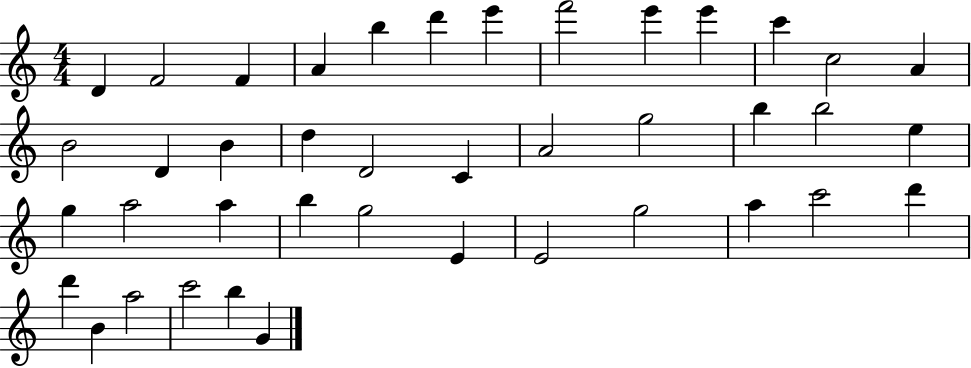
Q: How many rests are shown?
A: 0